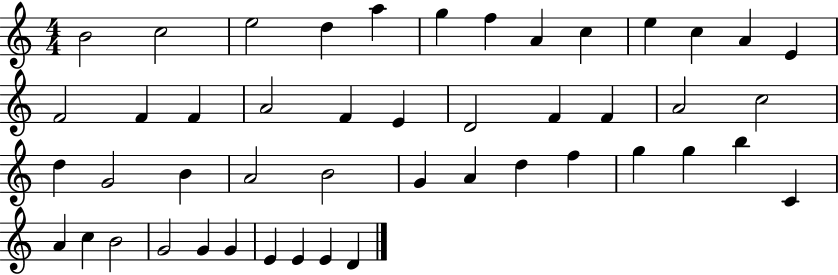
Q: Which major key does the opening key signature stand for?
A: C major